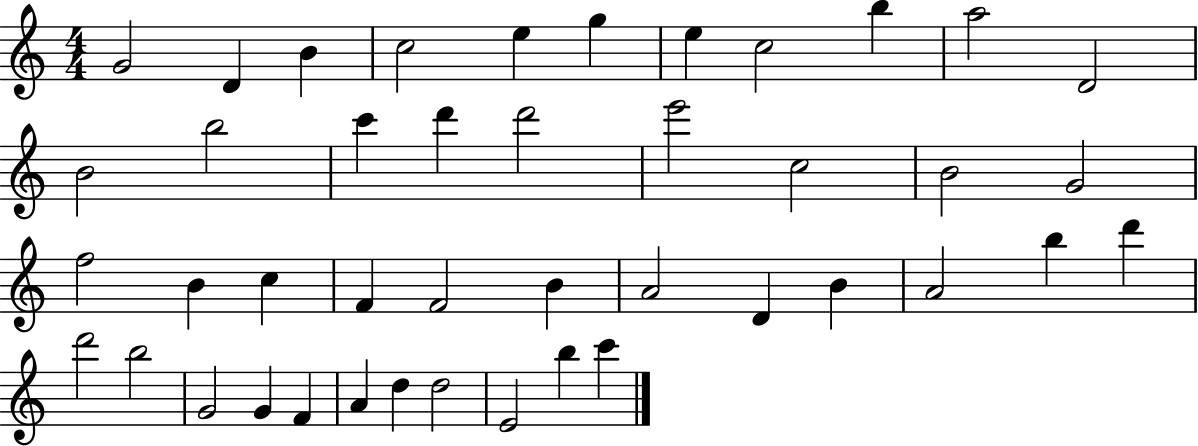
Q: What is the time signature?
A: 4/4